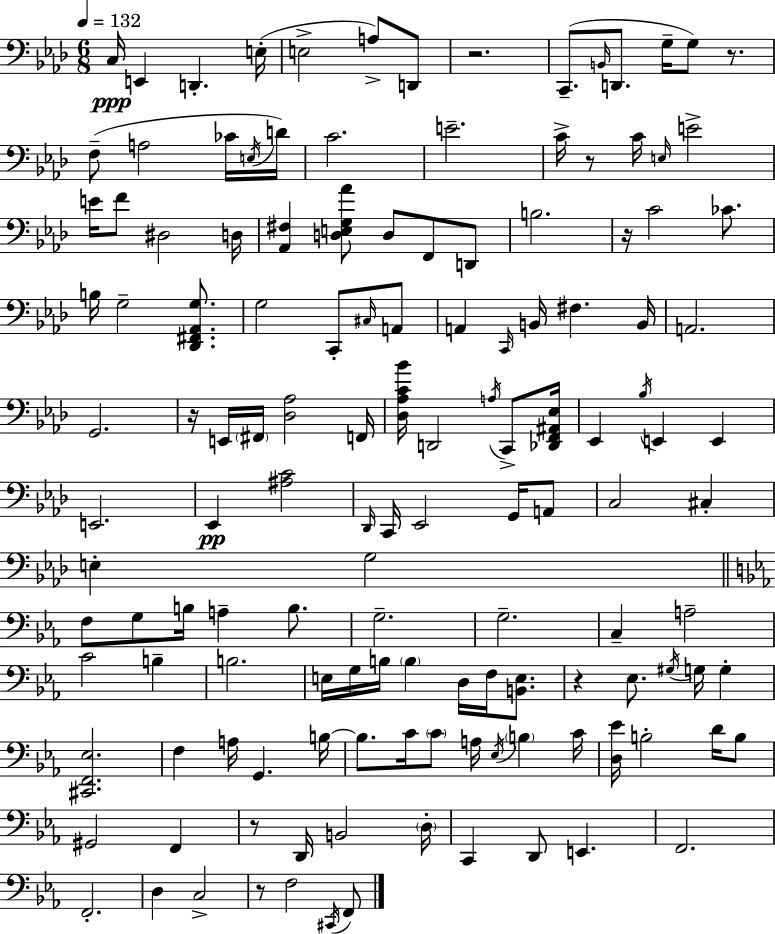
C3/s E2/q D2/q. E3/s E3/h A3/e D2/e R/h. C2/e. {B2/s} D2/e. G3/s G3/e R/e. F3/e A3/h Cb4/s {E3/s} D4/s C4/h. E4/h. C4/s R/e C4/s {E3/s} E4/h E4/s F4/e D#3/h D3/s [Ab2,F#3]/q [D3,E3,G3,Ab4]/e D3/e F2/e D2/e B3/h. R/s C4/h Cb4/e. B3/s G3/h [Db2,F#2,Ab2,G3]/e. G3/h C2/e {C#3/s} A2/e A2/q {C2/s} B2/s F#3/q. B2/s A2/h. G2/h. R/s E2/s F#2/s [Db3,Ab3]/h F2/s [Db3,Ab3,C4,Bb4]/s D2/h {A3/s} C2/e [Db2,F2,A#2,Eb3]/s Eb2/q {Bb3/s} E2/q E2/q E2/h. Eb2/q [A#3,C4]/h {Db2/s} C2/s Eb2/h G2/s A2/e C3/h C#3/q E3/q G3/h F3/e G3/e B3/s A3/q B3/e. G3/h. G3/h. C3/q A3/h C4/h B3/q B3/h. E3/s G3/s B3/s B3/q D3/s F3/s [B2,E3]/e. R/q Eb3/e. {G#3/s} G3/s G3/q [C#2,F2,Eb3]/h. F3/q A3/s G2/q. B3/s B3/e. C4/s C4/e A3/s {Eb3/s} B3/q C4/s [D3,Eb4]/s B3/h D4/s B3/e G#2/h F2/q R/e D2/s B2/h D3/s C2/q D2/e E2/q. F2/h. F2/h. D3/q C3/h R/e F3/h {C#2/s} F2/e